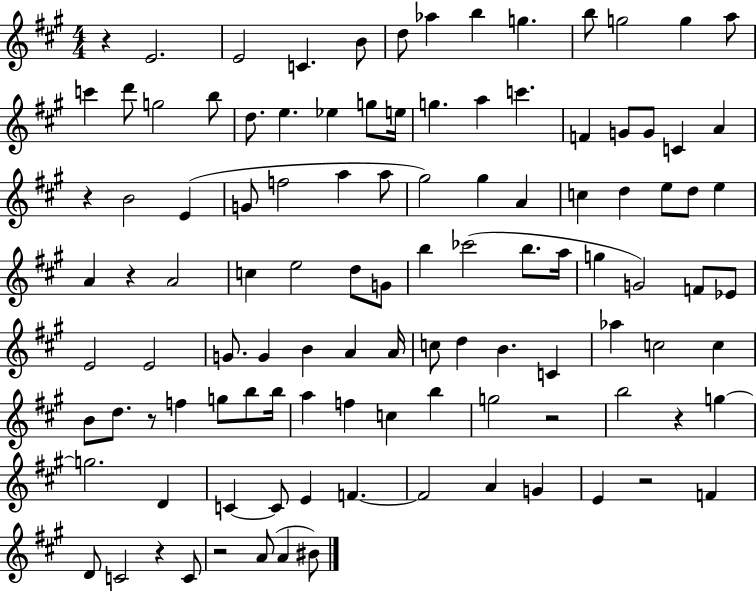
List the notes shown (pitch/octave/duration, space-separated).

R/q E4/h. E4/h C4/q. B4/e D5/e Ab5/q B5/q G5/q. B5/e G5/h G5/q A5/e C6/q D6/e G5/h B5/e D5/e. E5/q. Eb5/q G5/e E5/s G5/q. A5/q C6/q. F4/q G4/e G4/e C4/q A4/q R/q B4/h E4/q G4/e F5/h A5/q A5/e G#5/h G#5/q A4/q C5/q D5/q E5/e D5/e E5/q A4/q R/q A4/h C5/q E5/h D5/e G4/e B5/q Cb6/h B5/e. A5/s G5/q G4/h F4/e Eb4/e E4/h E4/h G4/e. G4/q B4/q A4/q A4/s C5/e D5/q B4/q. C4/q Ab5/q C5/h C5/q B4/e D5/e. R/e F5/q G5/e B5/e B5/s A5/q F5/q C5/q B5/q G5/h R/h B5/h R/q G5/q G5/h. D4/q C4/q C4/e E4/q F4/q. F4/h A4/q G4/q E4/q R/h F4/q D4/e C4/h R/q C4/e R/h A4/e A4/q B#4/e